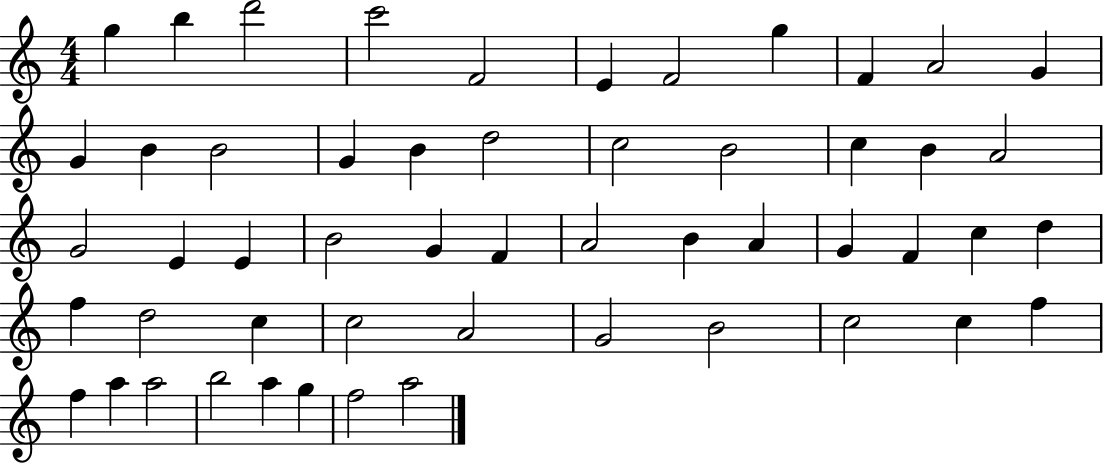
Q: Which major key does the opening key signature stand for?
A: C major